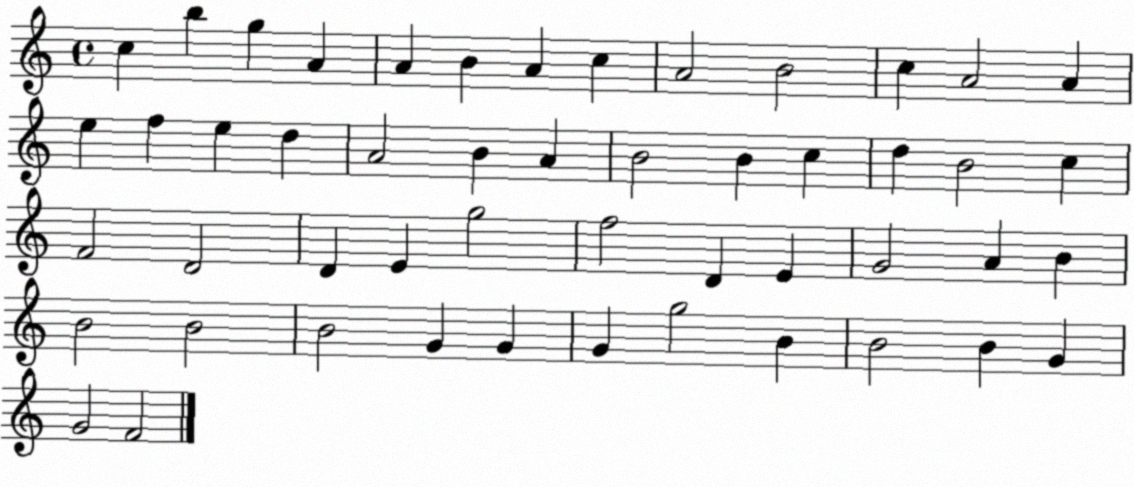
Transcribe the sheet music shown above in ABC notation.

X:1
T:
M:C
L:1/8
K:C
c2 b2 g2 A2 | A2 B2 A2 c2 | A4 B4 | c2 A4 A2 |
e2 f2 e2 d2 | A4 B2 A2 | B4 B2 c2 | d2 B4 c2 |
F4 D4 | D2 E2 g4 | f4 D2 E2 | G4 A2 B2 |
B4 B4 | B4 G2 G2 | G2 g4 B2 | B4 B2 G2 |
G4 F4 |]